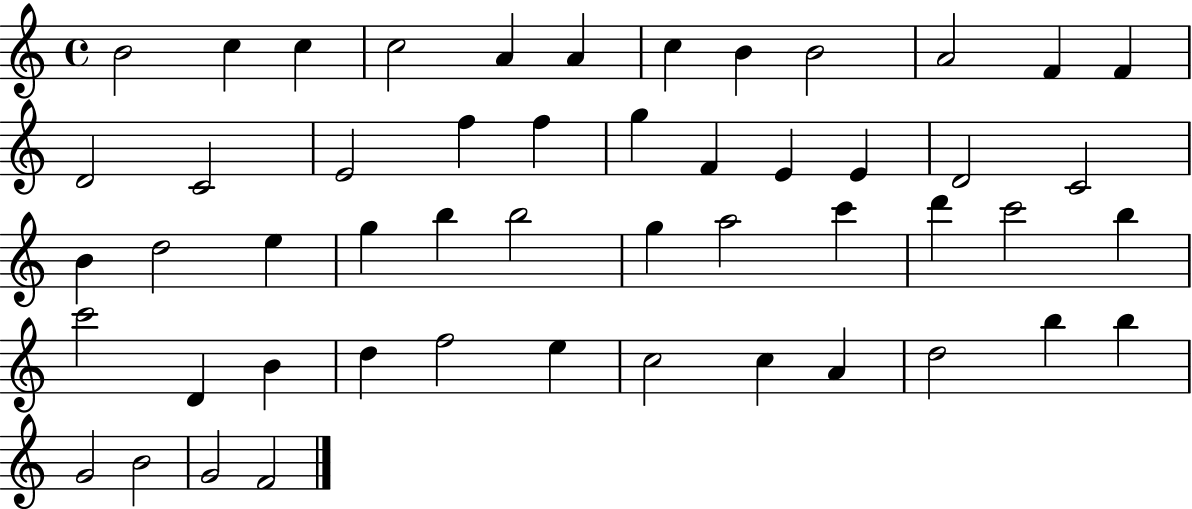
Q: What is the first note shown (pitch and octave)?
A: B4